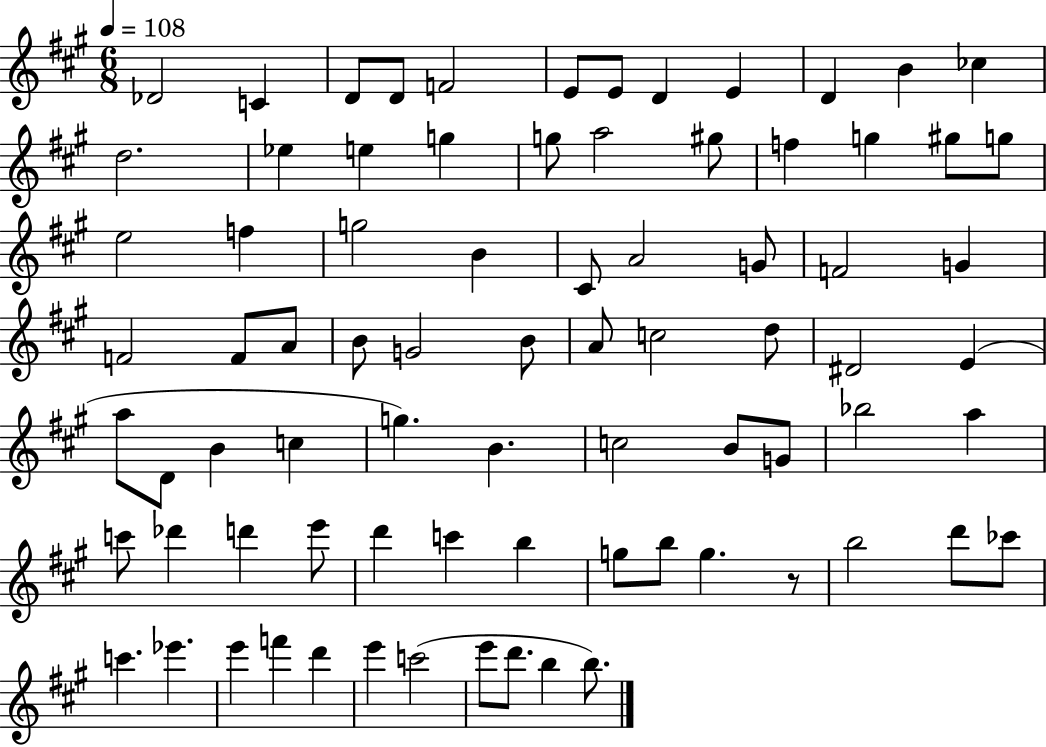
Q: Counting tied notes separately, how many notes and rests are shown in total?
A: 79